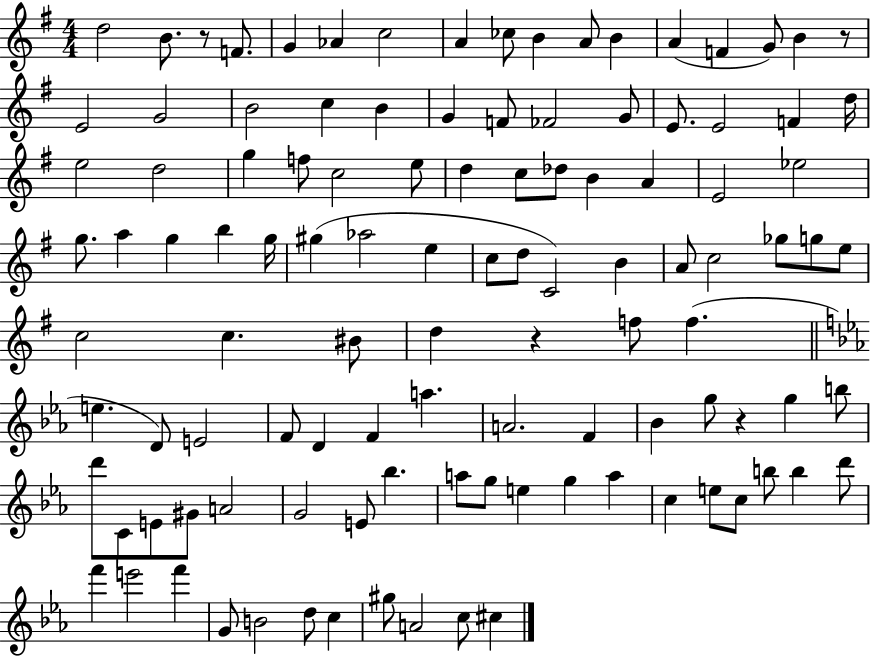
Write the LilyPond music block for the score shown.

{
  \clef treble
  \numericTimeSignature
  \time 4/4
  \key g \major
  d''2 b'8. r8 f'8. | g'4 aes'4 c''2 | a'4 ces''8 b'4 a'8 b'4 | a'4( f'4 g'8) b'4 r8 | \break e'2 g'2 | b'2 c''4 b'4 | g'4 f'8 fes'2 g'8 | e'8. e'2 f'4 d''16 | \break e''2 d''2 | g''4 f''8 c''2 e''8 | d''4 c''8 des''8 b'4 a'4 | e'2 ees''2 | \break g''8. a''4 g''4 b''4 g''16 | gis''4( aes''2 e''4 | c''8 d''8 c'2) b'4 | a'8 c''2 ges''8 g''8 e''8 | \break c''2 c''4. bis'8 | d''4 r4 f''8 f''4.( | \bar "||" \break \key c \minor e''4. d'8) e'2 | f'8 d'4 f'4 a''4. | a'2. f'4 | bes'4 g''8 r4 g''4 b''8 | \break d'''8 c'8 e'8 gis'8 a'2 | g'2 e'8 bes''4. | a''8 g''8 e''4 g''4 a''4 | c''4 e''8 c''8 b''8 b''4 d'''8 | \break f'''4 e'''2 f'''4 | g'8 b'2 d''8 c''4 | gis''8 a'2 c''8 cis''4 | \bar "|."
}